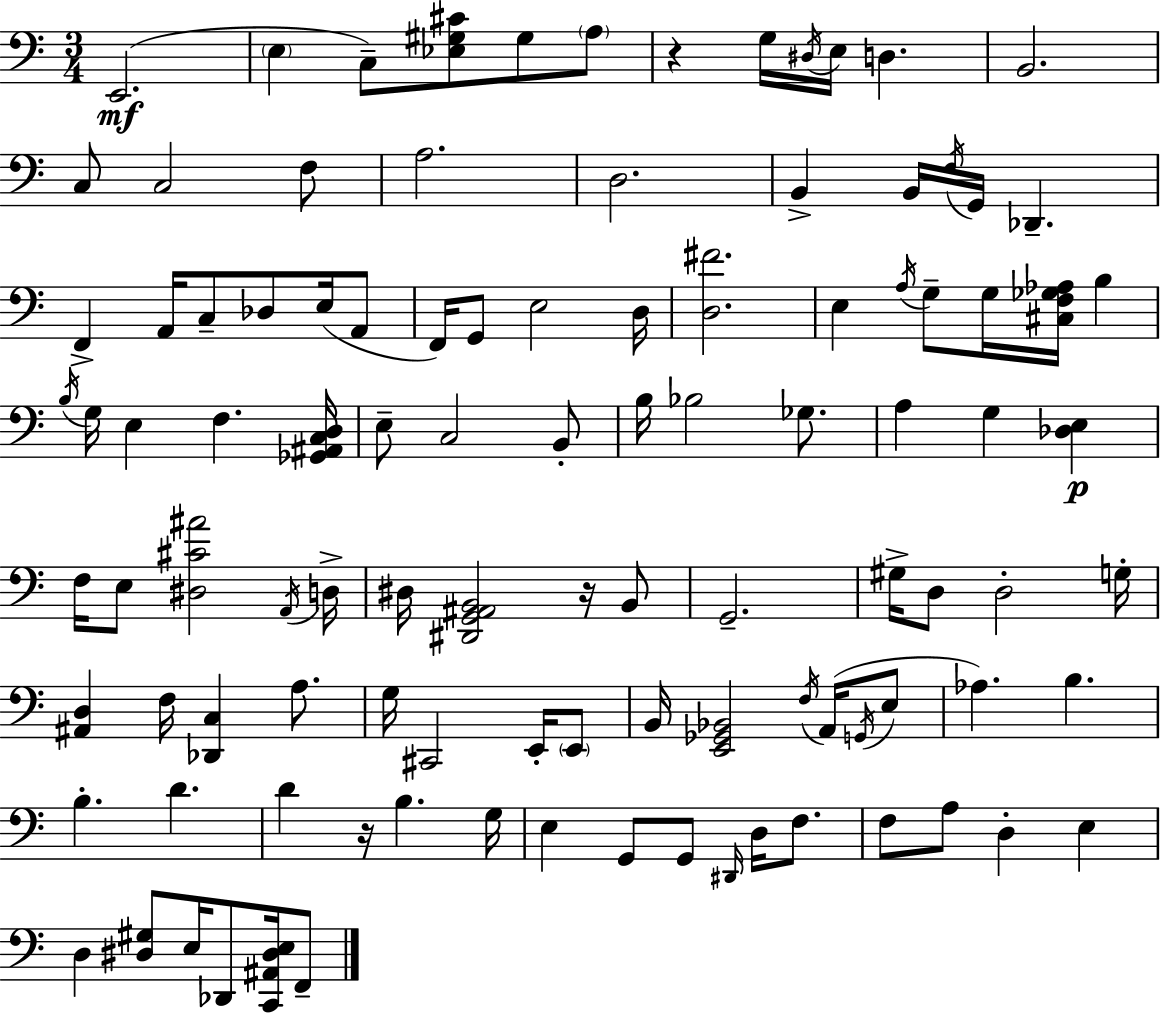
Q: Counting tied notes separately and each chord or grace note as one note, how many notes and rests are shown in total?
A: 105